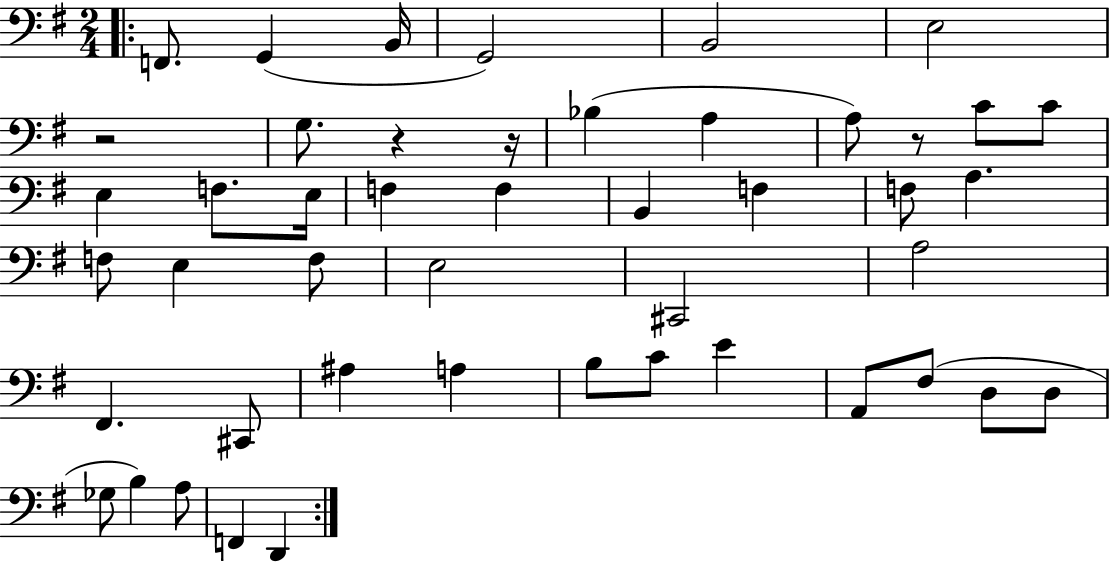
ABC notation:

X:1
T:
M:2/4
L:1/8
K:G clef=bass
|: =F,,3/2 (G,,2 B,,/2 | G,,4) | B,,4 | E,4 |
z4 | G,3/2 z2 z/2 | (_B,2 A,2 | A,) z C C |
E,2 =F,3/2 E,/2 | =F,2 =F,2 | B,,2 =F,2 | =F, A,3 |
=F, E,2 =F, | E,4 | ^C,,4 | A,4 |
F,,3 ^C,, | ^A,2 =A,2 | B, C E2 | A,, (F, D, D, |
_G, B,2) A, | =F,,2 D,,2 :|